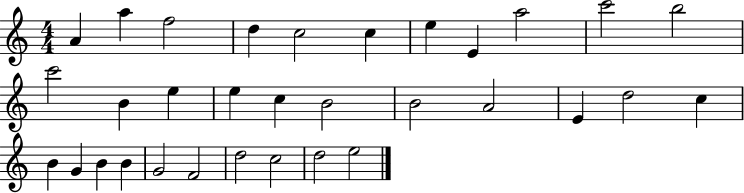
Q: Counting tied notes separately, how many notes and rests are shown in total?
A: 32